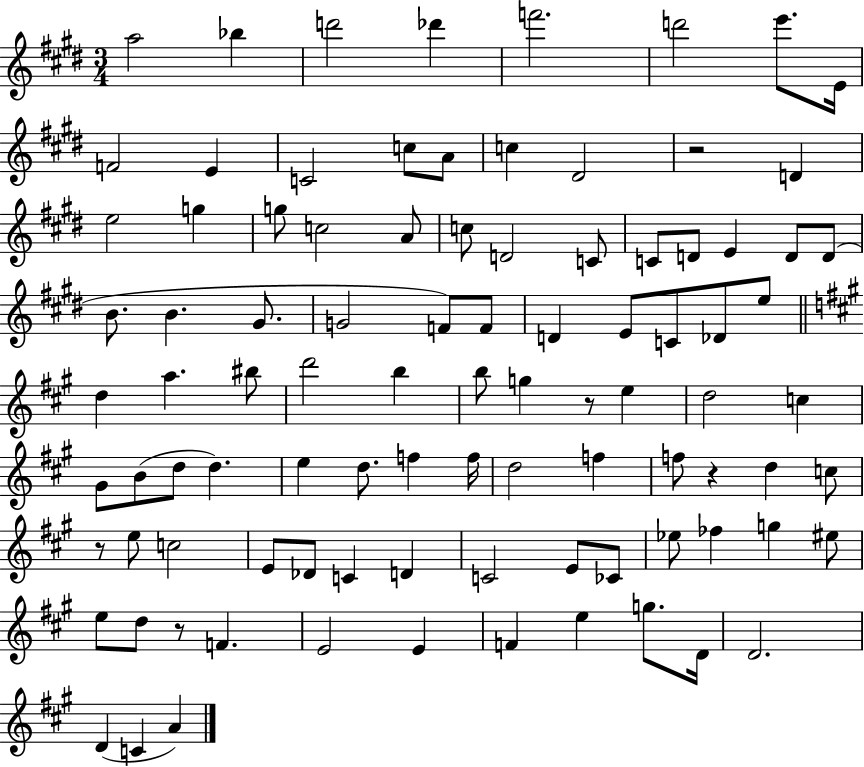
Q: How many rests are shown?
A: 5